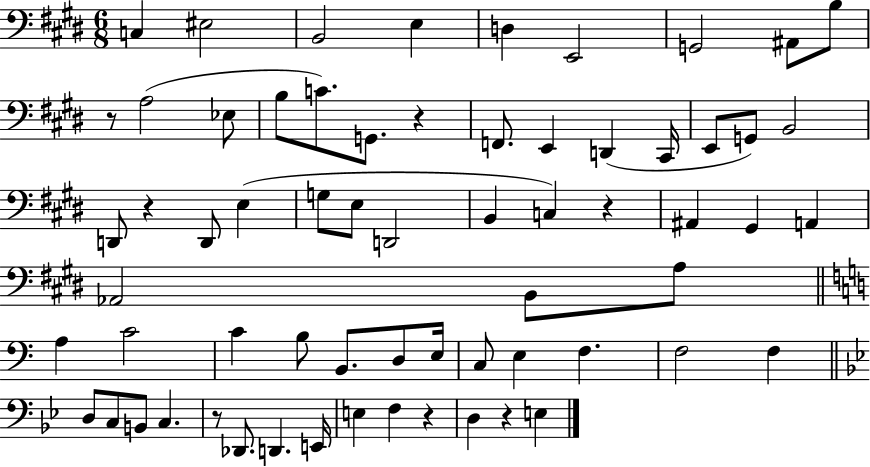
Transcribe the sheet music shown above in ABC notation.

X:1
T:
M:6/8
L:1/8
K:E clef=bass
=C,2 ^E,4 | B,,4 E,2 | =D,2 E,,4 | =G,,4 ^A,, B, |
z (A,4 _E, | B, =C3/2) =G,,3/2 z2 | =F,,3/2 E,,2 (=D,,2 C,,/2 | E,, =G,,) B,,4 |
=D,, z2 =D,, (E,2 | =G, E, =D,,4 | B,,2 =C,2) z2 | ^A,,2 G,,2 =A,,2 |
_A,,4 B,, =A, ||
K:C clef=bass
A,2 C4 | C2 B, B,,3/2 D, E,/2 | C, E,2 F,3 | F,4 F,2 ||
K:Bb clef=bass
D, C, =B,, C,3 | z _D,,3/2 =D,,3 =E,,/2 | =E,2 F,2 z2 | D,2 z2 =E,2 |]